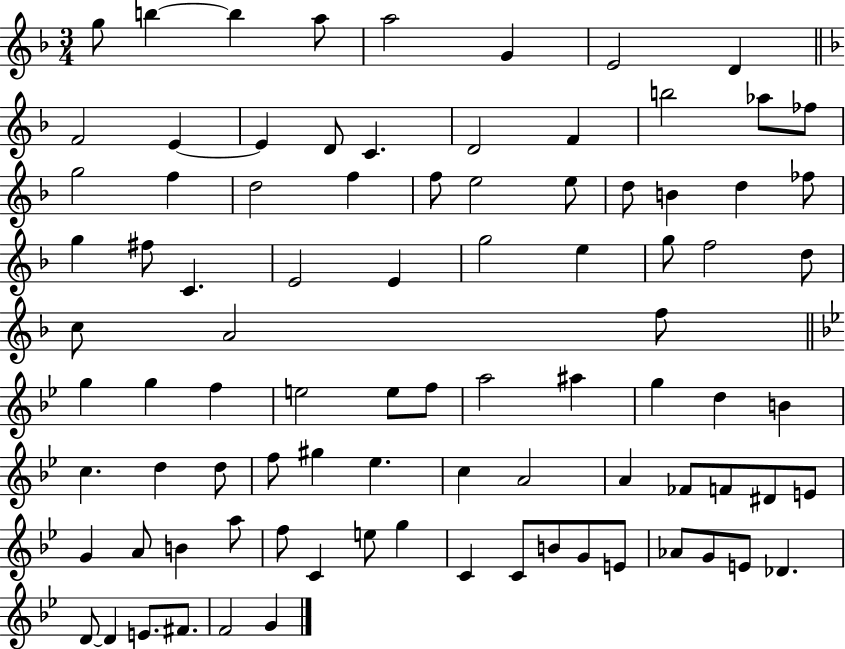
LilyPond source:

{
  \clef treble
  \numericTimeSignature
  \time 3/4
  \key f \major
  g''8 b''4~ b''4 a''8 | a''2 g'4 | e'2 d'4 | \bar "||" \break \key f \major f'2 e'4~ | e'4 d'8 c'4. | d'2 f'4 | b''2 aes''8 fes''8 | \break g''2 f''4 | d''2 f''4 | f''8 e''2 e''8 | d''8 b'4 d''4 fes''8 | \break g''4 fis''8 c'4. | e'2 e'4 | g''2 e''4 | g''8 f''2 d''8 | \break c''8 a'2 f''8 | \bar "||" \break \key g \minor g''4 g''4 f''4 | e''2 e''8 f''8 | a''2 ais''4 | g''4 d''4 b'4 | \break c''4. d''4 d''8 | f''8 gis''4 ees''4. | c''4 a'2 | a'4 fes'8 f'8 dis'8 e'8 | \break g'4 a'8 b'4 a''8 | f''8 c'4 e''8 g''4 | c'4 c'8 b'8 g'8 e'8 | aes'8 g'8 e'8 des'4. | \break d'8~ d'4 e'8. fis'8. | f'2 g'4 | \bar "|."
}